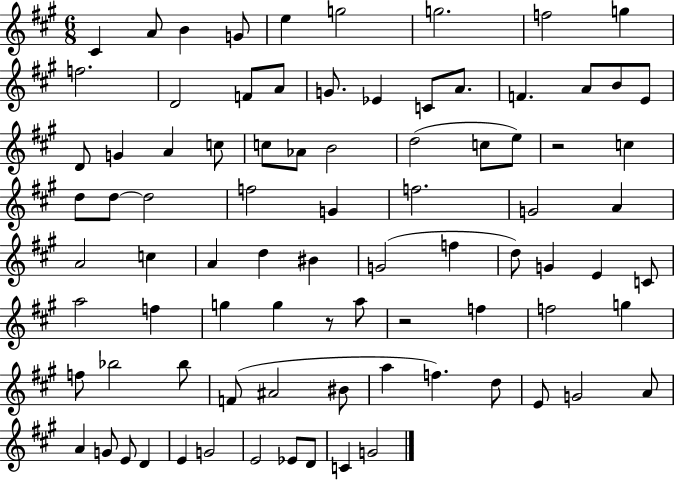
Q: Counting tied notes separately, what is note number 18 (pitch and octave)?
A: F4